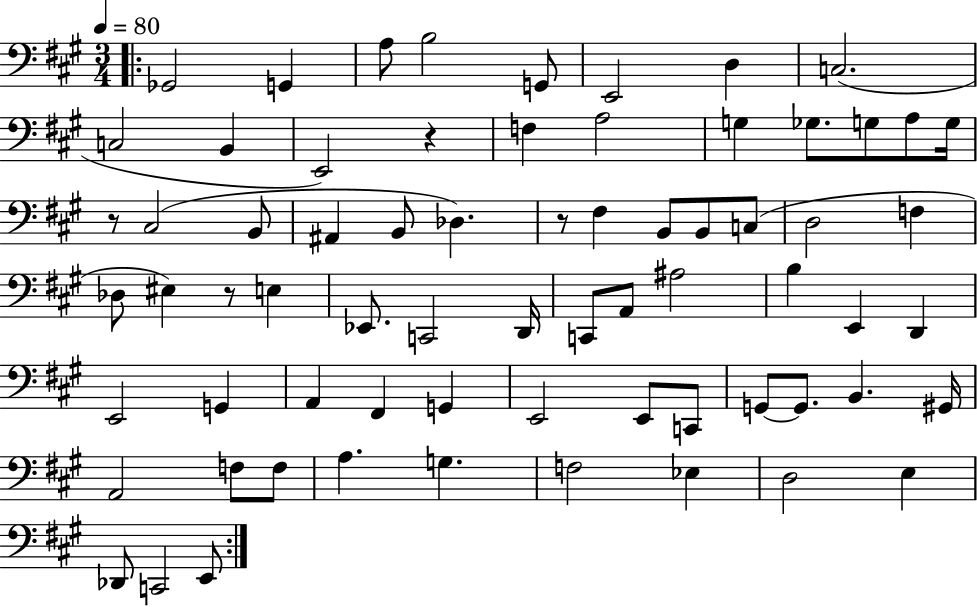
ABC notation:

X:1
T:
M:3/4
L:1/8
Q:1/4=80
K:A clef=bass
|: _G,,4 =G,,2 | A, B,4 =G,, | E,,4 D,2 | (=C,6 |
=C,4 B,,2 | E,,4) z2 | =F,2 A,4 | =G,2 _G,3/2 =G, A, =G,/2 |
z (C,4 B,, | ^A,,2 B,, _D,3) | z F,2 B,, B,, (=C, | D,4 =F,2 |
_D, ^E,2) z =E,2 | _E,,3/2 =C,,4 D,,/2 | =C,, A,, ^A,4 | B,2 E,,2 D,,2 |
E,,4 =G,,2 | A,,2 F,,2 =G,,2 | E,,4 E,, =C,, | =G,,- =G,,3/2 B,,3 ^G,,/2 |
A,,4 =F, =F, | A,3 =G,3 | =F,4 _E,2 | D,4 E,2 |
_D,, =C,,4 E,, :|